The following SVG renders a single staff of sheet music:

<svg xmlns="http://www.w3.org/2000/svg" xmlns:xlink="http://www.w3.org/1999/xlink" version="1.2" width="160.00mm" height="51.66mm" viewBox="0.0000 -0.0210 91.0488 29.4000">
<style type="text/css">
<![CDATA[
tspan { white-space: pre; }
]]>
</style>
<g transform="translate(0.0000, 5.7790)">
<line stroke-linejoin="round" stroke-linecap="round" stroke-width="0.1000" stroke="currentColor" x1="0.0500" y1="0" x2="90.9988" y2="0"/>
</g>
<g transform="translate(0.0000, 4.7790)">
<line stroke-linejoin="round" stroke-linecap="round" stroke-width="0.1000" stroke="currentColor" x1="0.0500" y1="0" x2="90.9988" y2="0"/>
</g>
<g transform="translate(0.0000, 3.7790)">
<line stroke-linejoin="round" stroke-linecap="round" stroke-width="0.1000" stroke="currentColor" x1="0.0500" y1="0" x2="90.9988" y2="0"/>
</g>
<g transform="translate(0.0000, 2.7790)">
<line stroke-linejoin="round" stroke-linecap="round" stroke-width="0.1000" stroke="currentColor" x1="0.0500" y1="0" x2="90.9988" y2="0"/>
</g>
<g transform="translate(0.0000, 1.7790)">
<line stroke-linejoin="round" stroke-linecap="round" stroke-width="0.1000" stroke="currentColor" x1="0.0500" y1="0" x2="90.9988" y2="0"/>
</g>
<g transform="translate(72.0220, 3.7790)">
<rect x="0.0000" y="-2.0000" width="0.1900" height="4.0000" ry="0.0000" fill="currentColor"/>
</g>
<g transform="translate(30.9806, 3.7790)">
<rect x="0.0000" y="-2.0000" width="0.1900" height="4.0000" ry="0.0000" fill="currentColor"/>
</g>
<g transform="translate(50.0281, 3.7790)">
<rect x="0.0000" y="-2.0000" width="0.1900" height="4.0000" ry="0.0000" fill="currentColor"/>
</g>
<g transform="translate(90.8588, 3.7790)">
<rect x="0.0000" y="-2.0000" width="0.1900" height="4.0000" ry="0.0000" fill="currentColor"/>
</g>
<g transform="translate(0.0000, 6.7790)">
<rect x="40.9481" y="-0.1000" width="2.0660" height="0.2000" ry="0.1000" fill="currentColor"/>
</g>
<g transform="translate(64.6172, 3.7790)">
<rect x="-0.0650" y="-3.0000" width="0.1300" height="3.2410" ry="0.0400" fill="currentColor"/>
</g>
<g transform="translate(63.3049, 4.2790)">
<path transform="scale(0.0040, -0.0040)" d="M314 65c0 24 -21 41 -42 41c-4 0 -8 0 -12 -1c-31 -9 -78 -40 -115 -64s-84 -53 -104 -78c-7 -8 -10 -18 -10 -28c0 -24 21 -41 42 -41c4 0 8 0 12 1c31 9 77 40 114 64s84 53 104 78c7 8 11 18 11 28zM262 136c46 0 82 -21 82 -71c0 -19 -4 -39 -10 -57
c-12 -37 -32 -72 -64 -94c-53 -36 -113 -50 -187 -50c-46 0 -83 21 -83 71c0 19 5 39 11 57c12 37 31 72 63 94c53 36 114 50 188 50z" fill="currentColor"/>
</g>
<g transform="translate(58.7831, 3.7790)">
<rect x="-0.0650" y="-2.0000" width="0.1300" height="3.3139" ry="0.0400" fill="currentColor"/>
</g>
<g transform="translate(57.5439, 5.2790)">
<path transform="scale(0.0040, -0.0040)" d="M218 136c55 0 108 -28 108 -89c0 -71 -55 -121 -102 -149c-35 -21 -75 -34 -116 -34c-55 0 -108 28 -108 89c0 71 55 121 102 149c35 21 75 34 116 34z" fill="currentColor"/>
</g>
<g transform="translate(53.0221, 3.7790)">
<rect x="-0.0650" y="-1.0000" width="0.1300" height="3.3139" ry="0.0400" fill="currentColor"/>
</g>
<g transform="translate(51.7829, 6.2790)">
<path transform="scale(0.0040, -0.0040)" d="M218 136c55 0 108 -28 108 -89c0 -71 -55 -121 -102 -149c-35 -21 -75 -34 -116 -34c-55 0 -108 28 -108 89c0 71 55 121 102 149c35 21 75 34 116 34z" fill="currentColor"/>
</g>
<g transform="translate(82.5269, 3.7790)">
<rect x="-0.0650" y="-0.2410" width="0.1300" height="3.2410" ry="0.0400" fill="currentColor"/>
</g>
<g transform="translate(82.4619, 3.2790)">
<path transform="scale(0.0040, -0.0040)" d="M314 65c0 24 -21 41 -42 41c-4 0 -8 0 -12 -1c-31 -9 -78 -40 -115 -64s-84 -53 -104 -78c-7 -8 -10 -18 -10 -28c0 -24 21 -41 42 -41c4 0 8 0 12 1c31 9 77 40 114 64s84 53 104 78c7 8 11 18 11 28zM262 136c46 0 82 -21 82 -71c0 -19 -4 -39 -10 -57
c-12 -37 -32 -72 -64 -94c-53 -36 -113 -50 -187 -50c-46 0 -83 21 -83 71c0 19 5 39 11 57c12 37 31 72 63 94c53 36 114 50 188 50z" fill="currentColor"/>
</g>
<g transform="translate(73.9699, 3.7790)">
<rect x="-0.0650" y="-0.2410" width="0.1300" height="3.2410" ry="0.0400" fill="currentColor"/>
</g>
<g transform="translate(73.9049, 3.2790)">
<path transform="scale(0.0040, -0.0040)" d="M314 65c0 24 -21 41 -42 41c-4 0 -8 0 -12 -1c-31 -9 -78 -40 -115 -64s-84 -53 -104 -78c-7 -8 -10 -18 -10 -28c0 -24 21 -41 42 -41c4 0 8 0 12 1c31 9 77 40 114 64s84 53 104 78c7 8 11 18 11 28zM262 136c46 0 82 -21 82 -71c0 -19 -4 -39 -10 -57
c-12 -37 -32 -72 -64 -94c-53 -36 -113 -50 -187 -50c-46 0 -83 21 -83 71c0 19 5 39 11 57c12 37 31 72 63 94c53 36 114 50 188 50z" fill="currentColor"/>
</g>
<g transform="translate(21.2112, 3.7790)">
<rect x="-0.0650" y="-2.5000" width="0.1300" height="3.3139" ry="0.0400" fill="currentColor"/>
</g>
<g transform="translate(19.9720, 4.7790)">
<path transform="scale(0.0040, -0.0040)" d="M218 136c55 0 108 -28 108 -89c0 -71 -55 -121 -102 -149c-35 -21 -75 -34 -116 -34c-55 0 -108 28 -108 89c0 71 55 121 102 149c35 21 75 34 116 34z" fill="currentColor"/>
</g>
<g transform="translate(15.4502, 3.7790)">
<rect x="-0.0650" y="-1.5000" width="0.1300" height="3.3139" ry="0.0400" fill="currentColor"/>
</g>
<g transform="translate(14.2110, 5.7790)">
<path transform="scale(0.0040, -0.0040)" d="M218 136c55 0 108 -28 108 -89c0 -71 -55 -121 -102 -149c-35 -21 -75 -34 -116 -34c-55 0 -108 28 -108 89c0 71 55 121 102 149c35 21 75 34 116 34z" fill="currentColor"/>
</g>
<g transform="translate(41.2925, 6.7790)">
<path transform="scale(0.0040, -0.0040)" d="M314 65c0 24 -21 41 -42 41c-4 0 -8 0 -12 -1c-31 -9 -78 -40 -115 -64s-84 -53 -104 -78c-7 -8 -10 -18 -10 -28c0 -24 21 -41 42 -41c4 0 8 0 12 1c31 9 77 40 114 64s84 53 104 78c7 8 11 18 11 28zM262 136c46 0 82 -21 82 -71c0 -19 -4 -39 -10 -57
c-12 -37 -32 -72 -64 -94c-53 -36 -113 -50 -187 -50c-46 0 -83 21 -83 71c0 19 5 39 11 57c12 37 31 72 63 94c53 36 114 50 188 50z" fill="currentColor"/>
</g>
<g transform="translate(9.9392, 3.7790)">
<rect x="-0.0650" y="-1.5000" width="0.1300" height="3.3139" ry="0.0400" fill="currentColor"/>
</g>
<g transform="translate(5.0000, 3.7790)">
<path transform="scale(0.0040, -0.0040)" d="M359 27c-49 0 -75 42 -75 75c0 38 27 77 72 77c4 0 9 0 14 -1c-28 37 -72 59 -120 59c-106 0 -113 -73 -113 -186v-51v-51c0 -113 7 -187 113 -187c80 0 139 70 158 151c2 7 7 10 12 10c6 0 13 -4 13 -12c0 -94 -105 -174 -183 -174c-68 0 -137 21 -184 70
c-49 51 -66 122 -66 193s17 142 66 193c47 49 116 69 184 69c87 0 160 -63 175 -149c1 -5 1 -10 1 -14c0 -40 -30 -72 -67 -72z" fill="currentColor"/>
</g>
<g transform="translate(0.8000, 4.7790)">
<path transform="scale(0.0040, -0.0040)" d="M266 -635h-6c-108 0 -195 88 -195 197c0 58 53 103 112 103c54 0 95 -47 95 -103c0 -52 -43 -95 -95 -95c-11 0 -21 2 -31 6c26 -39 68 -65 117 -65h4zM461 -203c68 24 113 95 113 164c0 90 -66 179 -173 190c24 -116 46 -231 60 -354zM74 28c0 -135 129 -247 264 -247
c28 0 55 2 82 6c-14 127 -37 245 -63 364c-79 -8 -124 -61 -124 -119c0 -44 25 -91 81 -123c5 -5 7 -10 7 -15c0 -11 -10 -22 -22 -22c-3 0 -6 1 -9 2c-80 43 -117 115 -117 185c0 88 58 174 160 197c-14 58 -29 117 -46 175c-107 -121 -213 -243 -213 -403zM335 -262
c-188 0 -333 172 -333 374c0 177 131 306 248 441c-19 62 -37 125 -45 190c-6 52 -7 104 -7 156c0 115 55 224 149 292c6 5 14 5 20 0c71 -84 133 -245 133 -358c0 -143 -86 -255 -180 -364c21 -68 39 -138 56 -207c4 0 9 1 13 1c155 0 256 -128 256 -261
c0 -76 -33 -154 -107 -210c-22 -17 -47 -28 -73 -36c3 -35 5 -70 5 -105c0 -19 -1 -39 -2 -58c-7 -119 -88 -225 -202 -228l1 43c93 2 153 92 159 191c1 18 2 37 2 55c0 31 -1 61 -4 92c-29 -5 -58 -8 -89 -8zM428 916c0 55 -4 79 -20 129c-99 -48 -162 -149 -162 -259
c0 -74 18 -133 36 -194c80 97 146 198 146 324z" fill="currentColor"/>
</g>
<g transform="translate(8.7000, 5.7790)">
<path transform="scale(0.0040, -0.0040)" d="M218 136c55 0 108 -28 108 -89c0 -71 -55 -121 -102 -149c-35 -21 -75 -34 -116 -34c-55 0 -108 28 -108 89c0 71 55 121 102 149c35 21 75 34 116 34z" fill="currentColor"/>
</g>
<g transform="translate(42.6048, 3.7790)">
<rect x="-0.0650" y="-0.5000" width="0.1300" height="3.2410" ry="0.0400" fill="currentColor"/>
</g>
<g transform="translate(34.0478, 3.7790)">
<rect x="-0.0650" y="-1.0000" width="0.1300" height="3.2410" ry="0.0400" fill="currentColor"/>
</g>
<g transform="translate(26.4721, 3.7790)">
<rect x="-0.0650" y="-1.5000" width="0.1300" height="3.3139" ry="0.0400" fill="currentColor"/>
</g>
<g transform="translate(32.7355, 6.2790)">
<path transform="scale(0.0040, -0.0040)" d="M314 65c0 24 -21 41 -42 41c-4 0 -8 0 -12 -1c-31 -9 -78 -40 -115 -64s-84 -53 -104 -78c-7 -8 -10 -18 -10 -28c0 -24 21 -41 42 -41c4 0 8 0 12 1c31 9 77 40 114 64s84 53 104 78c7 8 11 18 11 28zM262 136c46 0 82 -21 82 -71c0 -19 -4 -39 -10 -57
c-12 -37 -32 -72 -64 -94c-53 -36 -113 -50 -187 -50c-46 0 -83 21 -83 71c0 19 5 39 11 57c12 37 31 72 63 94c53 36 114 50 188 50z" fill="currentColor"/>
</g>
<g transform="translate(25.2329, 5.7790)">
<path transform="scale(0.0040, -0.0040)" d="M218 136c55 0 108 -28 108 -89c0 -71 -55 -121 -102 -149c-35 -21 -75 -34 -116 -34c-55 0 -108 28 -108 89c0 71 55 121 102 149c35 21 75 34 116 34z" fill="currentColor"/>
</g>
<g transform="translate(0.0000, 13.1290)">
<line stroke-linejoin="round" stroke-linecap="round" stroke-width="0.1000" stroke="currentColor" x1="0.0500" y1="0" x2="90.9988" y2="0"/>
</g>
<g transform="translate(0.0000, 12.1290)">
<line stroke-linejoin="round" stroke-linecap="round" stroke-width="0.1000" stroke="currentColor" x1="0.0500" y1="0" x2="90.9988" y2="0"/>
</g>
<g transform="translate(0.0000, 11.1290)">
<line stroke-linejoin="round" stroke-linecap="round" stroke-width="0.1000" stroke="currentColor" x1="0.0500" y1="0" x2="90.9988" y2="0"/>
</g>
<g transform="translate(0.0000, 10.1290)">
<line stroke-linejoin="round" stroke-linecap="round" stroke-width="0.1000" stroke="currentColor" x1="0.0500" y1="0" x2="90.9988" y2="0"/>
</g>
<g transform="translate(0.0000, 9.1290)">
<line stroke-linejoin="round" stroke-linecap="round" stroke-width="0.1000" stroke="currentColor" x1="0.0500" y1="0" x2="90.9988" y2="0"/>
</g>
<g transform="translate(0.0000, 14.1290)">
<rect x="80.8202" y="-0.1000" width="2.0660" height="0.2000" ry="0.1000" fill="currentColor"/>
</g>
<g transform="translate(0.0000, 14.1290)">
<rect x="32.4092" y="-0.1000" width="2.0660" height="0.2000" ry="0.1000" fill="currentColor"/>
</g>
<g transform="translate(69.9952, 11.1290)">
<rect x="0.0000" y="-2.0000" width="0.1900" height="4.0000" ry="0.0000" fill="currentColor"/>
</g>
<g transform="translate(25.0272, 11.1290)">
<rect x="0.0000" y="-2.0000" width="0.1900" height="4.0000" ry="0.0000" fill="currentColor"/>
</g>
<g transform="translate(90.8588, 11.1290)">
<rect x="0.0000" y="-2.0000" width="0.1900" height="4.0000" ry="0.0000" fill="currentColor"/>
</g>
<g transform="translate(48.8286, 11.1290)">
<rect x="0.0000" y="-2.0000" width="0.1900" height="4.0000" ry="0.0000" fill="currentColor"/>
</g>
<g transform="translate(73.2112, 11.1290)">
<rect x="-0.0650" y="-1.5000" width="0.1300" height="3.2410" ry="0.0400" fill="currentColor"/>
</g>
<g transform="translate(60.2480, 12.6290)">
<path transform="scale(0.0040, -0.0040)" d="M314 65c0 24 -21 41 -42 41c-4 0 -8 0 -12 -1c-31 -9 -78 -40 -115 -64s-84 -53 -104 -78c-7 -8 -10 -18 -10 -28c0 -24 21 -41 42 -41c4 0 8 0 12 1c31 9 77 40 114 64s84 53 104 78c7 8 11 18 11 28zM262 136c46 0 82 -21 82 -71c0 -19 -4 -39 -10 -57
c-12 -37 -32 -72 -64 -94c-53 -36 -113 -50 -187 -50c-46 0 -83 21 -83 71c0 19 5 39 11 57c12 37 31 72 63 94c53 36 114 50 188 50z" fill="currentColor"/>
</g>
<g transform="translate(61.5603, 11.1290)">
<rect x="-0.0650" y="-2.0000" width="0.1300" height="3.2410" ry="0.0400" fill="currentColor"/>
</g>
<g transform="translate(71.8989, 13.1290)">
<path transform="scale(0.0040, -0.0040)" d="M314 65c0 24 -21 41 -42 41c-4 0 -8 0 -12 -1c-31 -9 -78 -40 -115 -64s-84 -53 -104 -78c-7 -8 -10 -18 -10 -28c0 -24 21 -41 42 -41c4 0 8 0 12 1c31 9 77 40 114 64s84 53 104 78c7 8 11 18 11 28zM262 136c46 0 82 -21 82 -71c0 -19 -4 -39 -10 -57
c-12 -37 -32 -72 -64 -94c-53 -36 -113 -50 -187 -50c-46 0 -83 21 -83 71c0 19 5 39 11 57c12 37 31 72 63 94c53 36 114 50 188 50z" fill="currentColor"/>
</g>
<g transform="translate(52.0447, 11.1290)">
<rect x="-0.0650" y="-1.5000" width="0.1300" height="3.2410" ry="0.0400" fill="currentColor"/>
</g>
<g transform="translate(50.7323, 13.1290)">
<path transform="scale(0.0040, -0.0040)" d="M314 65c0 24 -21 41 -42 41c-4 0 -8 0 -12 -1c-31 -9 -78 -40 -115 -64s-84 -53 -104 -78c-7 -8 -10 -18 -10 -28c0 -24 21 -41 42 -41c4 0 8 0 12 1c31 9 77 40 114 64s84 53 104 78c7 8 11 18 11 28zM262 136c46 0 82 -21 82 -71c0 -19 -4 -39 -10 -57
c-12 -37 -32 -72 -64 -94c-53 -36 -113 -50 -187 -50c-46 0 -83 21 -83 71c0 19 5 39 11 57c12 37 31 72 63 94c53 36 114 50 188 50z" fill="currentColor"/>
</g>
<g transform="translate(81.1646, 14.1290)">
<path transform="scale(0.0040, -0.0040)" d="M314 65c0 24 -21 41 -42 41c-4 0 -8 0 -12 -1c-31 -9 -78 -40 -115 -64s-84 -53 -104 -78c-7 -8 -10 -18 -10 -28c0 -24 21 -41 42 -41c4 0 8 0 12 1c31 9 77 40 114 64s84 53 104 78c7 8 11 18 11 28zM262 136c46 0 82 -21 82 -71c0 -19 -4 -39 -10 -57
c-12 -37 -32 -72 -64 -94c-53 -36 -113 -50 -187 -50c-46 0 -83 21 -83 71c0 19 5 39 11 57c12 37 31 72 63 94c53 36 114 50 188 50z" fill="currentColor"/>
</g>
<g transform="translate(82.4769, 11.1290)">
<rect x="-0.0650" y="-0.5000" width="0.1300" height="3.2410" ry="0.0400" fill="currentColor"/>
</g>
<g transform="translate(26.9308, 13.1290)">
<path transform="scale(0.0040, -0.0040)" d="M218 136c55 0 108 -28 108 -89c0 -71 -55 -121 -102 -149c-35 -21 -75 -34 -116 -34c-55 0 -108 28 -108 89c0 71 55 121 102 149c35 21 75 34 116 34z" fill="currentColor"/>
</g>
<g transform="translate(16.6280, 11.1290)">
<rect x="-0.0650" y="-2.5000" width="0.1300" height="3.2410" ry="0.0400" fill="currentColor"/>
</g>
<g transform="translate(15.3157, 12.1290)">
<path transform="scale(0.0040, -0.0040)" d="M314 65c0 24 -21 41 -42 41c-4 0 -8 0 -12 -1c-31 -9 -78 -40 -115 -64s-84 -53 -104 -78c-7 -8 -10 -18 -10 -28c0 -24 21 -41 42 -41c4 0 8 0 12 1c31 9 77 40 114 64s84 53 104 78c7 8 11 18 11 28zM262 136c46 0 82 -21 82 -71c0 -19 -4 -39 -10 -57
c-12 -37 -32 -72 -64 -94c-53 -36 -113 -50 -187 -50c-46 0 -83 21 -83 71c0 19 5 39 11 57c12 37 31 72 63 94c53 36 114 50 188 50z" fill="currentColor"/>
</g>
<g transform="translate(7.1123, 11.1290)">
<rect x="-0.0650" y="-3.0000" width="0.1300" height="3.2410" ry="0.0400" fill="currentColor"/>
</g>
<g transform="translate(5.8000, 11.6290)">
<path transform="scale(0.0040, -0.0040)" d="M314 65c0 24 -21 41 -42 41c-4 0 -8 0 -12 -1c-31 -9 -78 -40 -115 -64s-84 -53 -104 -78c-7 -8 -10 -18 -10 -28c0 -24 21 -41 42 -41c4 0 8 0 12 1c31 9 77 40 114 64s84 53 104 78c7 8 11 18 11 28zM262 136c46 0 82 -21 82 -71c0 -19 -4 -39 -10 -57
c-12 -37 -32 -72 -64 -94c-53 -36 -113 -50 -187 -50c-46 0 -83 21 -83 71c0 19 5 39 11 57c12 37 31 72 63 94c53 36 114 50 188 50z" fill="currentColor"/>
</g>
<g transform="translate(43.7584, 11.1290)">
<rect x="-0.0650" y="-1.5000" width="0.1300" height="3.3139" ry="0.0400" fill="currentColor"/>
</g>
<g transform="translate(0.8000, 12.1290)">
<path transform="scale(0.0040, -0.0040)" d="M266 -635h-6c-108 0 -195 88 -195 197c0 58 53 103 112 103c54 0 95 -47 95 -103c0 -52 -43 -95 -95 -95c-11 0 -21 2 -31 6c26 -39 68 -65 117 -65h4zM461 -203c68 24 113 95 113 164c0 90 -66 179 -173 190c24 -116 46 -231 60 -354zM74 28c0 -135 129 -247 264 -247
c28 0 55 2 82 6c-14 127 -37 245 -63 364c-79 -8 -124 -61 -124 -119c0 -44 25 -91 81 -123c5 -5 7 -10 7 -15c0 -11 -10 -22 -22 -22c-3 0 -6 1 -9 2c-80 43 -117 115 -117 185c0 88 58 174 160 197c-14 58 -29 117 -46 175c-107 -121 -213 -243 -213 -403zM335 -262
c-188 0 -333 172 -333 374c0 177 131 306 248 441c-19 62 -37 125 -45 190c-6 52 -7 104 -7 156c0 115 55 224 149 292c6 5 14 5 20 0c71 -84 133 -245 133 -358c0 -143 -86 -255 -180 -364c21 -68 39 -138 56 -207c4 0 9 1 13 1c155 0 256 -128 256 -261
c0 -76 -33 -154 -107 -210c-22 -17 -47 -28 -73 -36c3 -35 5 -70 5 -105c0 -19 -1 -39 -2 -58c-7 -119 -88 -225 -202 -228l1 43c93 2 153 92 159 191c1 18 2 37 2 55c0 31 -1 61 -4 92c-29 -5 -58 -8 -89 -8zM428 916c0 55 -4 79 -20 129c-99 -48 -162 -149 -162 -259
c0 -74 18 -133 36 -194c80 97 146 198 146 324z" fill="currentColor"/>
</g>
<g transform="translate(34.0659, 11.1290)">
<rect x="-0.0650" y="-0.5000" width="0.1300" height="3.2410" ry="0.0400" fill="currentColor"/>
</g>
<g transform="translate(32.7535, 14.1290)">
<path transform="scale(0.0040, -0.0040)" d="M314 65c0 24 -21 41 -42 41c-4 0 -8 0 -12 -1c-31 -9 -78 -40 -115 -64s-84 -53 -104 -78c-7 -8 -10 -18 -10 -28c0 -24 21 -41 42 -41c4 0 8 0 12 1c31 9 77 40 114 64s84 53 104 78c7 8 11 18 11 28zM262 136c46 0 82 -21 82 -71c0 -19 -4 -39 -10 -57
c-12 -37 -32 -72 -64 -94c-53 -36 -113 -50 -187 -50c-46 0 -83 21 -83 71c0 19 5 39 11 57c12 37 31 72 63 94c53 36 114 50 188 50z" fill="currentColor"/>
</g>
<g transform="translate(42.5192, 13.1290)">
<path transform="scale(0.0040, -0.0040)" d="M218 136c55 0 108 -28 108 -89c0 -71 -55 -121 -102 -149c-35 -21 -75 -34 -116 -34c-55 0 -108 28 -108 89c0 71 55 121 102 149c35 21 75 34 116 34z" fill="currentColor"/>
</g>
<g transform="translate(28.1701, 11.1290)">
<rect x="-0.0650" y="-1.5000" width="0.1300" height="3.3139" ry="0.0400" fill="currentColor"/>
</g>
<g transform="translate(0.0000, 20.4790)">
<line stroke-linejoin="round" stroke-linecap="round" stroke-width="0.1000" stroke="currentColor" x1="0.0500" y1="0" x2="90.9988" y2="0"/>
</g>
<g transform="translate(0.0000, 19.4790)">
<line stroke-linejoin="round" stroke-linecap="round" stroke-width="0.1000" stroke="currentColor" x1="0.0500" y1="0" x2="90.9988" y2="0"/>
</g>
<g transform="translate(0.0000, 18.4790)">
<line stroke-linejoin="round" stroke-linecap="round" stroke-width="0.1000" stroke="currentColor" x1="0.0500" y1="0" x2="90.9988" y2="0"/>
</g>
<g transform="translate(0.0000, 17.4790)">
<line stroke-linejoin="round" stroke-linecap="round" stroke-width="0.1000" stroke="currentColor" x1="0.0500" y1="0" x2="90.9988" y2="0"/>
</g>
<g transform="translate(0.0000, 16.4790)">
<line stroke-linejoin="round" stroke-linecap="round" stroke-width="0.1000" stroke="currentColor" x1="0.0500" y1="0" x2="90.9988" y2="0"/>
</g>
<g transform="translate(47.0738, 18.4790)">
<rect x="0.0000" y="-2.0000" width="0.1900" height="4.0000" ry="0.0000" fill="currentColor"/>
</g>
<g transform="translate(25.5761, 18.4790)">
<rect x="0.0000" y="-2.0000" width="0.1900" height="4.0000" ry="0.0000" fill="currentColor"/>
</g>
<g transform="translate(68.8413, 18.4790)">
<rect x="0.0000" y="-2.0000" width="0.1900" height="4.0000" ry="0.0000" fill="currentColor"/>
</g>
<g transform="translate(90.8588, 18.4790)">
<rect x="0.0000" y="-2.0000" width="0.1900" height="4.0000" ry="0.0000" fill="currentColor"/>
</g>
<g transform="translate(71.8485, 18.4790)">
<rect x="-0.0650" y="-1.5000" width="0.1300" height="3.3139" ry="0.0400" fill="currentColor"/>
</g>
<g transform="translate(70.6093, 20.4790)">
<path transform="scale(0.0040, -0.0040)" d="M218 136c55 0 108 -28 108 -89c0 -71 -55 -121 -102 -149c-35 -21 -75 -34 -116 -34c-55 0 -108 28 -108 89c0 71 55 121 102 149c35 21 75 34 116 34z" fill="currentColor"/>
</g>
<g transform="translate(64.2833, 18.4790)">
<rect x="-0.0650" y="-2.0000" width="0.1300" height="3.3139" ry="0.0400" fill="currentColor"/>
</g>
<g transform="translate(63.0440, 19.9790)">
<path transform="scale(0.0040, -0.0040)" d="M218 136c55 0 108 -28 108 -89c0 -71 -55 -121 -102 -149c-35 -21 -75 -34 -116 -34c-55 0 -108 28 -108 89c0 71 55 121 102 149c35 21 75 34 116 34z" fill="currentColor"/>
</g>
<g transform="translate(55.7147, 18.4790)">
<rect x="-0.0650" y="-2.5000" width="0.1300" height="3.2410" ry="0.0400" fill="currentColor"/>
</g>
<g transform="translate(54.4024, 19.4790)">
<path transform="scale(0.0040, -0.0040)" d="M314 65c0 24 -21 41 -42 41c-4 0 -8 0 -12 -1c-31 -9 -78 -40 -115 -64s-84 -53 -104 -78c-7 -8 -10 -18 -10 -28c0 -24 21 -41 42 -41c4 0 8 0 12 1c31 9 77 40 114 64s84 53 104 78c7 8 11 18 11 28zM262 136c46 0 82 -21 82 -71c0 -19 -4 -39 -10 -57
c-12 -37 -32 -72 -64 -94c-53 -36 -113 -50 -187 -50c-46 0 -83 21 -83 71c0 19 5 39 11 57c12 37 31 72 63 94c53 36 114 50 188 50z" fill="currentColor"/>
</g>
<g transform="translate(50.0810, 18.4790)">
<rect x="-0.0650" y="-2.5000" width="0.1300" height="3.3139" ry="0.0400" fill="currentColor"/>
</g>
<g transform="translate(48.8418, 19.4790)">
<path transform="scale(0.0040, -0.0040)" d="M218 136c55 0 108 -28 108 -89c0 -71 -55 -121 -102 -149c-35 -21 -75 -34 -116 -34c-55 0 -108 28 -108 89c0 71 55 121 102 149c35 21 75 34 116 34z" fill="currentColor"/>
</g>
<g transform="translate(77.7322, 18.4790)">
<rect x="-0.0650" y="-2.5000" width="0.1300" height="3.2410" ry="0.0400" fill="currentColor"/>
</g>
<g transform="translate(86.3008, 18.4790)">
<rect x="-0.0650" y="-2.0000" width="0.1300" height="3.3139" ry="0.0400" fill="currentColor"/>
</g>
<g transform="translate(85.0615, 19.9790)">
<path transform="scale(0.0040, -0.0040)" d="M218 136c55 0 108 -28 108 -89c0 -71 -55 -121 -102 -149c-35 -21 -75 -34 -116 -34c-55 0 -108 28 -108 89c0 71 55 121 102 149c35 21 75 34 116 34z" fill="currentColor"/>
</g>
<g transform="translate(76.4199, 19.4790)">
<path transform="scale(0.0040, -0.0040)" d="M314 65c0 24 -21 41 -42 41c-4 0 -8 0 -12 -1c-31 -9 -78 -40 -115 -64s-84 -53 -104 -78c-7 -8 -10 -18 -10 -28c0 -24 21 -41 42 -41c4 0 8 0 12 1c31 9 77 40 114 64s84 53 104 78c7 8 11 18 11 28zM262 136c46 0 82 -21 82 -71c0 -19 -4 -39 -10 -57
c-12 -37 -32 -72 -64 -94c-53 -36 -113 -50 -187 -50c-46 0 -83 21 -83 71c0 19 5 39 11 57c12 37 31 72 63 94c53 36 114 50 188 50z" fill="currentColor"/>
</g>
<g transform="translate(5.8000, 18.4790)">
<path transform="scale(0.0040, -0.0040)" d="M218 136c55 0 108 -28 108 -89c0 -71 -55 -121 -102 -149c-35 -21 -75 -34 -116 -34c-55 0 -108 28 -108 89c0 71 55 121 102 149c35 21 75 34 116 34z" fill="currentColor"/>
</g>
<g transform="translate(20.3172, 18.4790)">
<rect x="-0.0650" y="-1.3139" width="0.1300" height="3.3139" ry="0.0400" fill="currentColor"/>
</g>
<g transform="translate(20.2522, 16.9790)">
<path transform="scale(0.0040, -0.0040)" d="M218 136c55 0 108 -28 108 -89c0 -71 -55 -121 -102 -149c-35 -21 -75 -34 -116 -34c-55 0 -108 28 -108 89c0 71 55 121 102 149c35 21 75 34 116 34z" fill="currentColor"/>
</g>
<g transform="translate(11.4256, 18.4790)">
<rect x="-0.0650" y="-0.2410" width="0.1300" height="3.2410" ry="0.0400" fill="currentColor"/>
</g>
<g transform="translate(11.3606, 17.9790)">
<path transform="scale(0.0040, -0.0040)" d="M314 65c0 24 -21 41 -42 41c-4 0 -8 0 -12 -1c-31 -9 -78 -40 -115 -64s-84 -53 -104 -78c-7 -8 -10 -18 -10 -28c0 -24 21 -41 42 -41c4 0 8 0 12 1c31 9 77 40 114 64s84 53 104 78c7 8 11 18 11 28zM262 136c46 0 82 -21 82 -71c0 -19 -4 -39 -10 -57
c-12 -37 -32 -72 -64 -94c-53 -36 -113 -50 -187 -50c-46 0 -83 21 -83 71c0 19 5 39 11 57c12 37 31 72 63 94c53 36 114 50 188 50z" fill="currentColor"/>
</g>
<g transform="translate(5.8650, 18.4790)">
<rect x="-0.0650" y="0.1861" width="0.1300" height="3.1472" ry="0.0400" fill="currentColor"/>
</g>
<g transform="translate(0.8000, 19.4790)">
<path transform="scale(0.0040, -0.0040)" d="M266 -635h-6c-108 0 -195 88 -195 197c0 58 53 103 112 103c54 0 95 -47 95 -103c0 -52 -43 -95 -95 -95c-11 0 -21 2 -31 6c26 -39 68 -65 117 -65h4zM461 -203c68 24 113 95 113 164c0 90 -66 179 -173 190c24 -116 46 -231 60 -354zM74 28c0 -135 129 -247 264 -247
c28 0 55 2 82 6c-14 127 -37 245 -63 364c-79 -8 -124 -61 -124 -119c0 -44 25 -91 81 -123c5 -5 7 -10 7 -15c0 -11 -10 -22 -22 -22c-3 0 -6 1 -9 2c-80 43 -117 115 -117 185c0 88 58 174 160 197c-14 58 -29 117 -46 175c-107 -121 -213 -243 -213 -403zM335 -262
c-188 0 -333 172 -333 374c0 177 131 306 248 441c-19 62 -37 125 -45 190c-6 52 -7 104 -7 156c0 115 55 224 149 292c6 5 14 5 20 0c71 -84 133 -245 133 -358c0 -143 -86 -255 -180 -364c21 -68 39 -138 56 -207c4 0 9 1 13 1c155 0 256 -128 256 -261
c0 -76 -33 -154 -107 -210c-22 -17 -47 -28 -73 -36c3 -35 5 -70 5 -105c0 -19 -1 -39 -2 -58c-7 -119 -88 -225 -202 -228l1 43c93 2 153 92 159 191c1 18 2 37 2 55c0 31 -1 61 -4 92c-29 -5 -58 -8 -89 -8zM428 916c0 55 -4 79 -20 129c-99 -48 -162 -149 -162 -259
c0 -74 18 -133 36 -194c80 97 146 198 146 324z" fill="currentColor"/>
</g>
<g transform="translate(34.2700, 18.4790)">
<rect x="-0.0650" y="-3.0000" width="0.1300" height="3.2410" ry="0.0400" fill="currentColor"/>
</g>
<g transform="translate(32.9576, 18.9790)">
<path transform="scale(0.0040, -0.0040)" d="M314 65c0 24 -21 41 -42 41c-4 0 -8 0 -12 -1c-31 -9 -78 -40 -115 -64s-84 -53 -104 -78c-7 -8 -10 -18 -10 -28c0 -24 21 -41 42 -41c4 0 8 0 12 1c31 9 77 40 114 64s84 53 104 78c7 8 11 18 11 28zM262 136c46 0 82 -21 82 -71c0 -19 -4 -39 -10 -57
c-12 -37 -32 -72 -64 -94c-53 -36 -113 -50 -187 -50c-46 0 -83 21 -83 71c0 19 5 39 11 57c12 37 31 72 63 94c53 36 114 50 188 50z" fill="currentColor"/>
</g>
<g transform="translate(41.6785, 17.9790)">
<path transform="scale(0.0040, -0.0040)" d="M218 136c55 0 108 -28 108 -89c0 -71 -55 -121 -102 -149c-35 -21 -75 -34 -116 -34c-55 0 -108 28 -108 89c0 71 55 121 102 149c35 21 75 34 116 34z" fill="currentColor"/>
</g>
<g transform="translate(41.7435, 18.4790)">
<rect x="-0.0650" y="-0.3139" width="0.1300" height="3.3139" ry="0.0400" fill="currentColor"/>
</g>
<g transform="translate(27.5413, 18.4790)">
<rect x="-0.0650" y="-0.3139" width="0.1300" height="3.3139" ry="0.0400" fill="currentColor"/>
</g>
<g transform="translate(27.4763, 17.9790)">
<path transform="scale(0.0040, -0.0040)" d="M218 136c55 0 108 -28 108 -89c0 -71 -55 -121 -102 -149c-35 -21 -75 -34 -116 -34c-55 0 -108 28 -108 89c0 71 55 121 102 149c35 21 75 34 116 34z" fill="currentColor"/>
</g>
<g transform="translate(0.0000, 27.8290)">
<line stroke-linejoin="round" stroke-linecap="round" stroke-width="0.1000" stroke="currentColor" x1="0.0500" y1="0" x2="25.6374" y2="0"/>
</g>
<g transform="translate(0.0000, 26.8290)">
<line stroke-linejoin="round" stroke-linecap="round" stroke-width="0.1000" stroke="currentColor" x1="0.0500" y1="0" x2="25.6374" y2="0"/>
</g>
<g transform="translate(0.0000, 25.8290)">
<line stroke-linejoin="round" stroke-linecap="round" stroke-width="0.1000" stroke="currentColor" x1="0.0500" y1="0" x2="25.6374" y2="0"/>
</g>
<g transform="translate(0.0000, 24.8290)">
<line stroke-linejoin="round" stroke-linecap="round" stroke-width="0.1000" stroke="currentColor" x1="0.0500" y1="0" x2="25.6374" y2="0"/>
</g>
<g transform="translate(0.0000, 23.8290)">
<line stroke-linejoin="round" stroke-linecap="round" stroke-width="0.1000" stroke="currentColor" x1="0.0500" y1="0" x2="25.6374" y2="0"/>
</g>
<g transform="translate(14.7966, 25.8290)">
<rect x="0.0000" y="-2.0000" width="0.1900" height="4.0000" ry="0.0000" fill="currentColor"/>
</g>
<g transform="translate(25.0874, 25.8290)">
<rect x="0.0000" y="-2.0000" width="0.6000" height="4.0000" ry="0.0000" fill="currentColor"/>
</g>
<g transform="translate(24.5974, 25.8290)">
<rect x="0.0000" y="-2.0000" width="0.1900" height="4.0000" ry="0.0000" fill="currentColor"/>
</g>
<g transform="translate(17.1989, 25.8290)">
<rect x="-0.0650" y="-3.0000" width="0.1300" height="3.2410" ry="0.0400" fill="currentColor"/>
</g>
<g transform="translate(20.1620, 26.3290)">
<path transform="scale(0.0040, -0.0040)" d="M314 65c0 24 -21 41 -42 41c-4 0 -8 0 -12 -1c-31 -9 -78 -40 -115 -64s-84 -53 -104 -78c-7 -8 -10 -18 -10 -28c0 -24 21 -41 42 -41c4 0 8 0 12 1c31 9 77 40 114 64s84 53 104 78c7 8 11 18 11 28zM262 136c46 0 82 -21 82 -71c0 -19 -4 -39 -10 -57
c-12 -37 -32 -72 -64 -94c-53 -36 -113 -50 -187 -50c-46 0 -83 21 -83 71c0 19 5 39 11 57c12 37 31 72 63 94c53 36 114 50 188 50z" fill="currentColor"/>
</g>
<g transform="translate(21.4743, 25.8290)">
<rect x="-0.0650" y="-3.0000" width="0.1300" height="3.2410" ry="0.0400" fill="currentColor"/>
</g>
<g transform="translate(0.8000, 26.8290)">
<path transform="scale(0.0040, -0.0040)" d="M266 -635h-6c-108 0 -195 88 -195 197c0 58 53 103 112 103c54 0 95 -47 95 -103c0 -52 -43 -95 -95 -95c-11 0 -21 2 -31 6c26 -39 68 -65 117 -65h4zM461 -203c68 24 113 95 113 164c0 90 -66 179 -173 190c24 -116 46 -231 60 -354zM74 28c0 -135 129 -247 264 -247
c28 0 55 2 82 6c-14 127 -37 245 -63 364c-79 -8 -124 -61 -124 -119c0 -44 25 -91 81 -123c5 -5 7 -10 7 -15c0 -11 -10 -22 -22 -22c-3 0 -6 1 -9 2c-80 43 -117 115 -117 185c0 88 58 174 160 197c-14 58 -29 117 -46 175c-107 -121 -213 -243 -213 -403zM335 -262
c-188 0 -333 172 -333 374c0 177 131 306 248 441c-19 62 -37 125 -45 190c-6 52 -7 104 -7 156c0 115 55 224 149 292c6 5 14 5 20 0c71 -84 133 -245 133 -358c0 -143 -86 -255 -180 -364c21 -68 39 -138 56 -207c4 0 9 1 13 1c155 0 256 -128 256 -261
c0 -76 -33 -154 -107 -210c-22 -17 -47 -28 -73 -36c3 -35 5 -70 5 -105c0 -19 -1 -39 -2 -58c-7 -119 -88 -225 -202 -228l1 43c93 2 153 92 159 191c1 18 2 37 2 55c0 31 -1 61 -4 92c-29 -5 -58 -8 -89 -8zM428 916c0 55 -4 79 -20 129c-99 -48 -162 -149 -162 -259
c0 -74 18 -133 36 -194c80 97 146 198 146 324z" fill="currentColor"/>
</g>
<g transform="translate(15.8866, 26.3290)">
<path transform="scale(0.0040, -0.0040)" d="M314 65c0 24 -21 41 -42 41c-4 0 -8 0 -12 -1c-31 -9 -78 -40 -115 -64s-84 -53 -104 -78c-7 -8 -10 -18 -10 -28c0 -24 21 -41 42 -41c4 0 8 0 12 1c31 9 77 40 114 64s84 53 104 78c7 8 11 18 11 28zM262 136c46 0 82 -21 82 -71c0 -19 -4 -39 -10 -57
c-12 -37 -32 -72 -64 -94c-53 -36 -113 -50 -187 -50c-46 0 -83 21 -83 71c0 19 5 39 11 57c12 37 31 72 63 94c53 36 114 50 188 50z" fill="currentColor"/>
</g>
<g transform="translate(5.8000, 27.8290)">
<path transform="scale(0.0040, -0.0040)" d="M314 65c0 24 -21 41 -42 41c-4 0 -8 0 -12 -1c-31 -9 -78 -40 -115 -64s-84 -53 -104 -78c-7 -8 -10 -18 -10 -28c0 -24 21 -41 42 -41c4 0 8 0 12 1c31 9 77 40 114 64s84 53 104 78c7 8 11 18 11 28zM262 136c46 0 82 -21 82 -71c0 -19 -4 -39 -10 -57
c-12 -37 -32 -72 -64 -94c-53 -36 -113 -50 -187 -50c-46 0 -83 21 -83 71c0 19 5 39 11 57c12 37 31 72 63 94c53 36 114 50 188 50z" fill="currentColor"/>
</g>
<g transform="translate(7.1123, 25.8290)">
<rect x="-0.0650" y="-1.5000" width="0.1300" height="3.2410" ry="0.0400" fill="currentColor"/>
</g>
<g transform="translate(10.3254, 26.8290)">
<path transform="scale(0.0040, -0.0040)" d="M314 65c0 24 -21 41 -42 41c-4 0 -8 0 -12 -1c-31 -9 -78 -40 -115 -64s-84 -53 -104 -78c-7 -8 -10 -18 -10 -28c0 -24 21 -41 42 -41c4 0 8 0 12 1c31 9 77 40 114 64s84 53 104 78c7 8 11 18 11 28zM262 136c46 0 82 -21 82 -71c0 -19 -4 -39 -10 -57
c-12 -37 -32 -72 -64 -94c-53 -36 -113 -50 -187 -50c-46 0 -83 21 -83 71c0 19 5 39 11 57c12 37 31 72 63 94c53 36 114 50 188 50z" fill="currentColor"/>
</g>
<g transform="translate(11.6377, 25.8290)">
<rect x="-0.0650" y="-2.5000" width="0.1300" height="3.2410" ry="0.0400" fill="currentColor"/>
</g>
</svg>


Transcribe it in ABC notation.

X:1
T:
M:C
L:1/8
K:C
E2 E2 G2 E2 | D4 C4 | D2 F2 A4 | c4 c4 |
A4 G4 | E2 C4 E2 | E4 F4 | E4 C4 |
B2 c4 e2 | c2 A4 c2 | G2 G4 F2 | E2 G4 F2 |
E4 G4 | A4 A4 |]